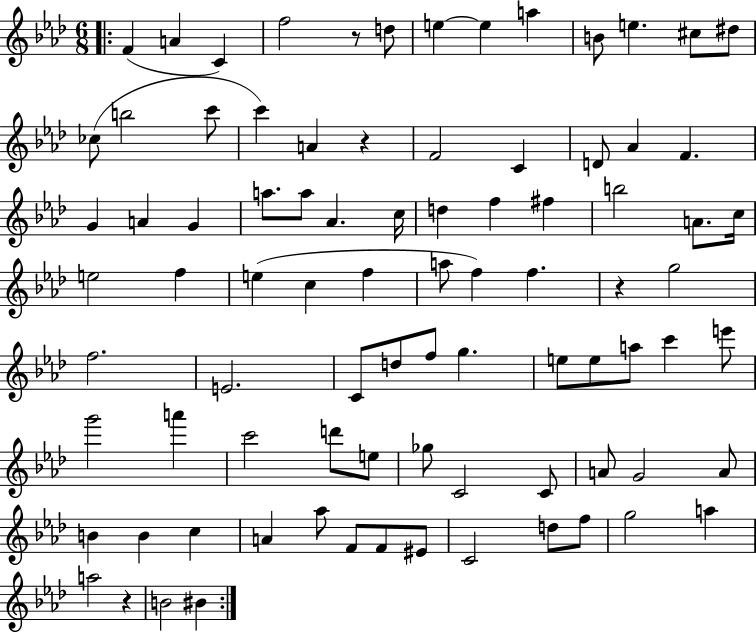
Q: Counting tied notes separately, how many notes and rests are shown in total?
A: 86